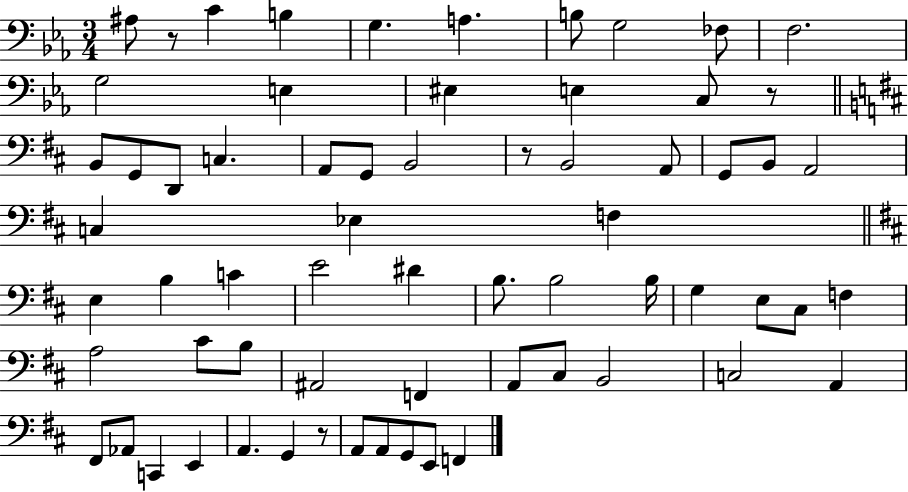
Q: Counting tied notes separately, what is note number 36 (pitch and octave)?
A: B3